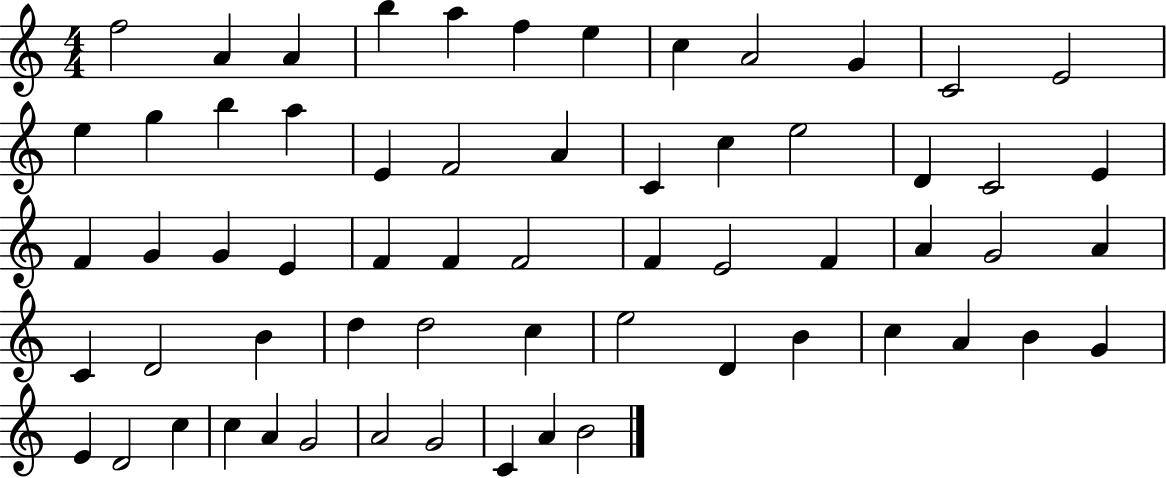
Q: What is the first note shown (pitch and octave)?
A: F5